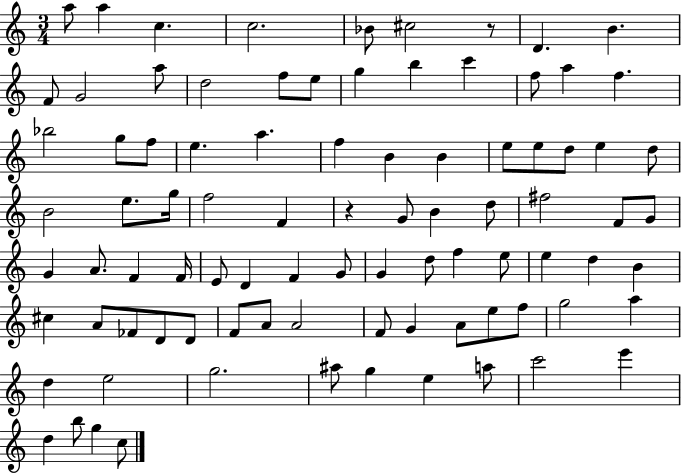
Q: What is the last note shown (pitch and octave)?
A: C5